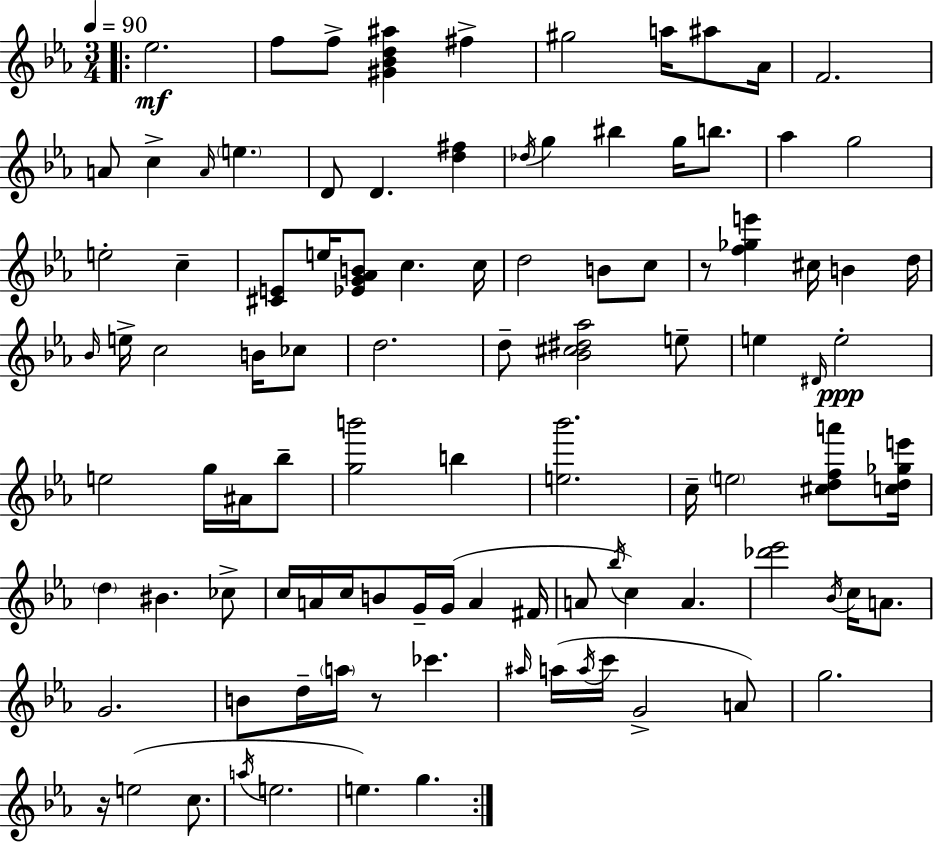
{
  \clef treble
  \numericTimeSignature
  \time 3/4
  \key c \minor
  \tempo 4 = 90
  \repeat volta 2 { \bar ".|:" ees''2.\mf | f''8 f''8-> <gis' bes' d'' ais''>4 fis''4-> | gis''2 a''16 ais''8 aes'16 | f'2. | \break a'8 c''4-> \grace { a'16 } \parenthesize e''4. | d'8 d'4. <d'' fis''>4 | \acciaccatura { des''16 } g''4 bis''4 g''16 b''8. | aes''4 g''2 | \break e''2-. c''4-- | <cis' e'>8 e''16 <ees' g' aes' b'>8 c''4. c''16 | d''2 b'8 c''8 | r8 <f'' ges'' e'''>4 cis''16 b'4 d''16 | \break \grace { bes'16 } e''16-> c''2 b'16 ces''8 | d''2. | d''8-- <bes' cis'' dis'' aes''>2 e''8-- | e''4 \grace { dis'16 } e''2-.\ppp | \break e''2 g''16 ais'16 bes''8-- | <g'' b'''>2 b''4 | <e'' bes'''>2. | c''16-- \parenthesize e''2 <cis'' d'' f'' a'''>8 <c'' d'' ges'' e'''>16 | \break \parenthesize d''4 bis'4. ces''8-> | c''16 a'16 c''16 b'8 g'16-- g'16( a'4 fis'16 | a'8 \acciaccatura { bes''16 }) c''4 a'4. | <des''' ees'''>2 \acciaccatura { bes'16 } c''16 a'8. | \break g'2. | b'8 d''16-- \parenthesize a''16 r8 ces'''4. | \grace { ais''16 } a''16( \acciaccatura { a''16 } c'''16 g'2-> a'8) | g''2. | \break r16 e''2( c''8. | \acciaccatura { a''16 } e''2. | e''4.) g''4. | }
}